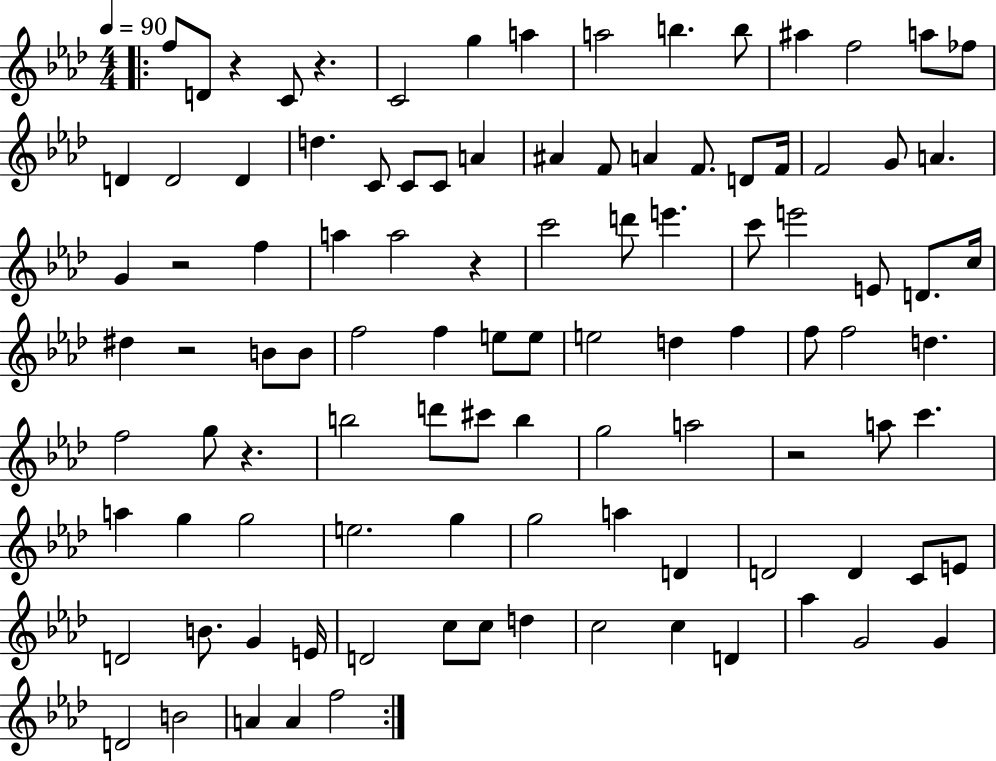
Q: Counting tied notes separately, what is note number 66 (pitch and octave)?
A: A5